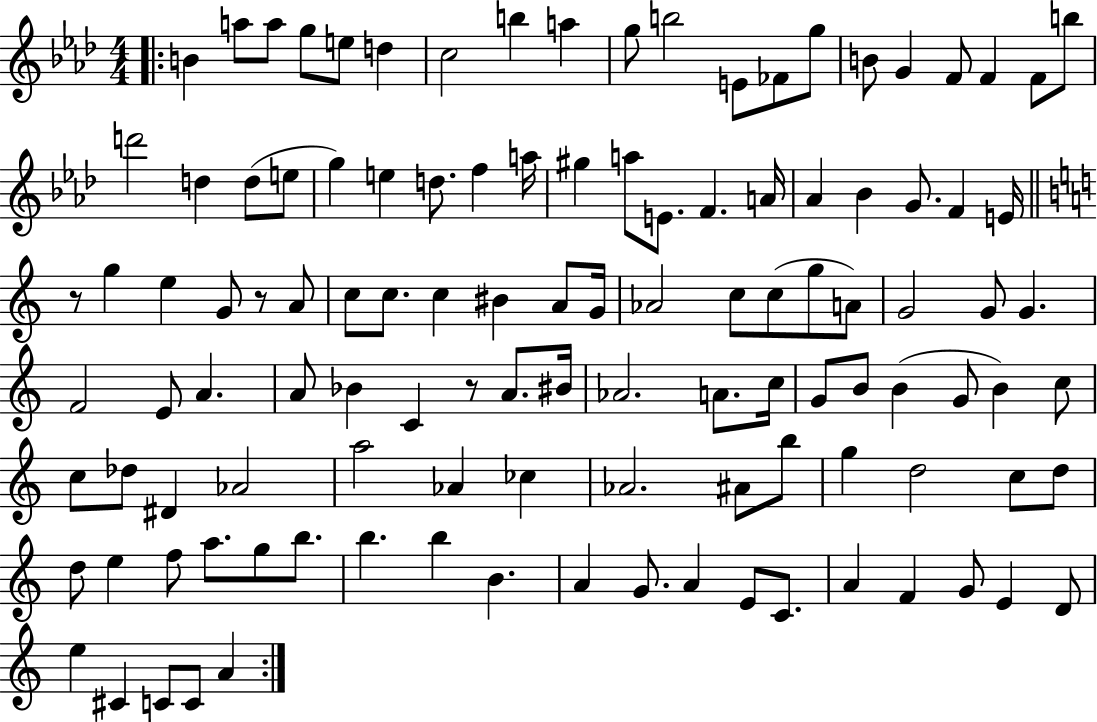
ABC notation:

X:1
T:
M:4/4
L:1/8
K:Ab
|: =B2 =a =a g =e =d2 | c4 =b2 =a2 | g =b4 =E _F g | =B G2 F F2 F =b |
=d'4 =d2 (=d =e | g2) =e2 =d3/2 f2 =a/2 | ^g2 =a =E3/2 F3 =A/2 | A2 B2 G3/2 F2 =E/2 ||
K:C
z g2 e2 G z A | c c3/2 c2 ^B2 A G/2 | _A4 c (c g =A) | G4 G G3 |
F4 E A3 | A _B2 C2 z A3/2 ^B/2 | _A6 =A3/2 c/2 | G B (B2 G B2) c |
c _d ^D2 _A4 | a4 _A2 _c2 | _A6 ^A b | g2 d4 c d |
d e2 f a3/2 g b3/2 | b3 b2 B3 | A2 G3/2 A2 E C3/2 | A2 F2 G E2 D |
e2 ^C2 =C =C A2 :|